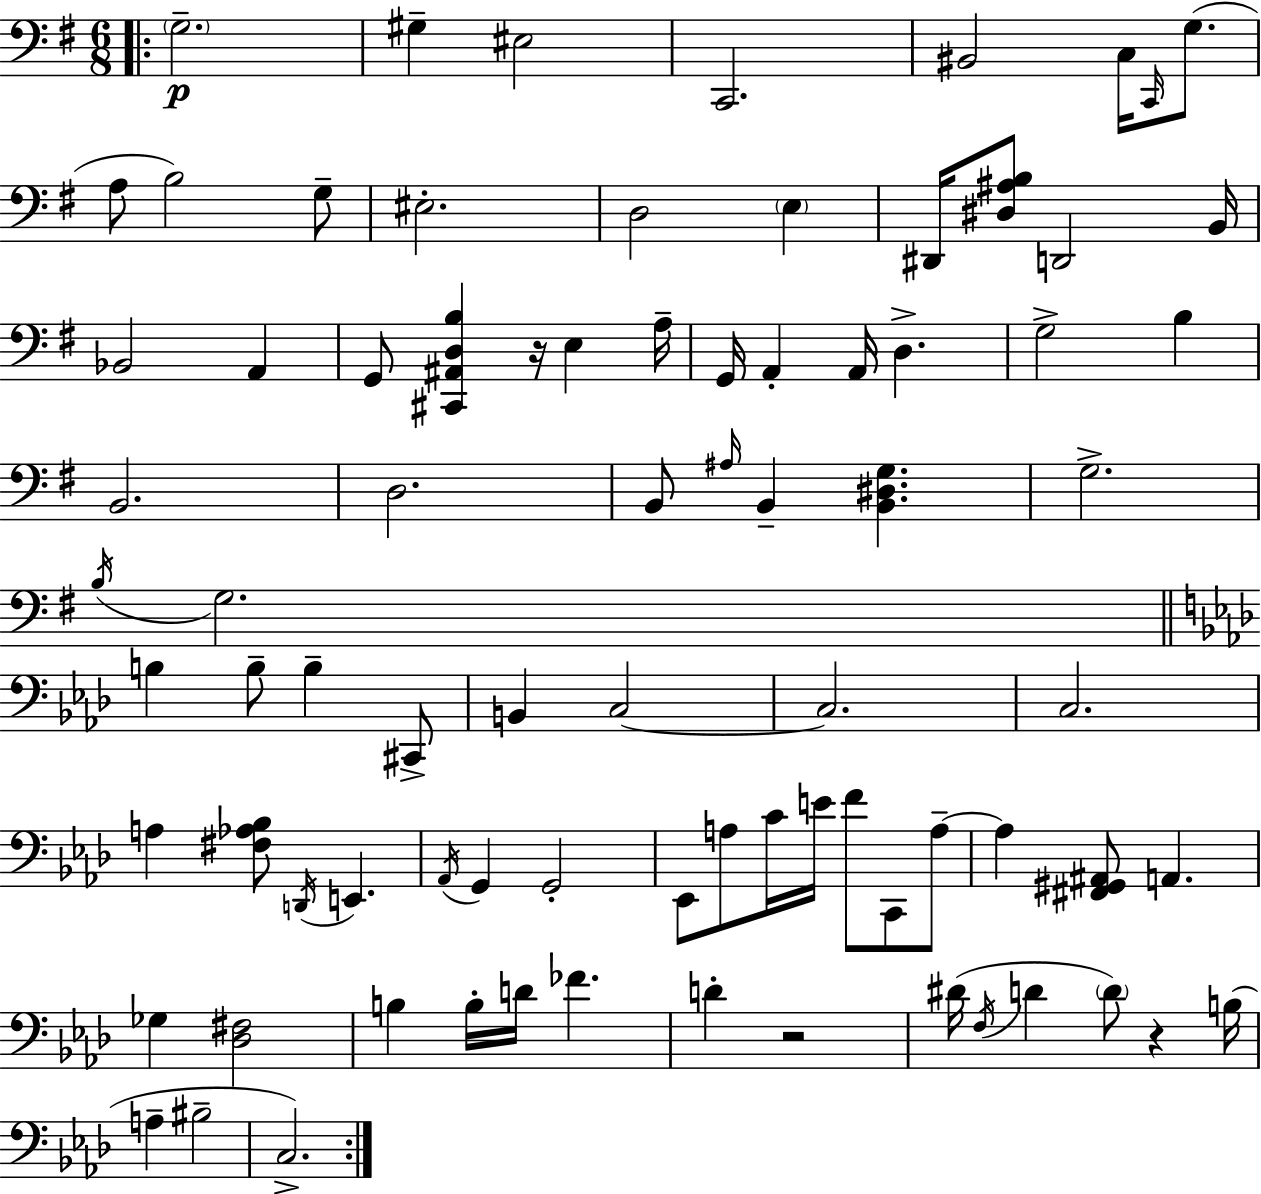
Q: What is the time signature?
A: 6/8